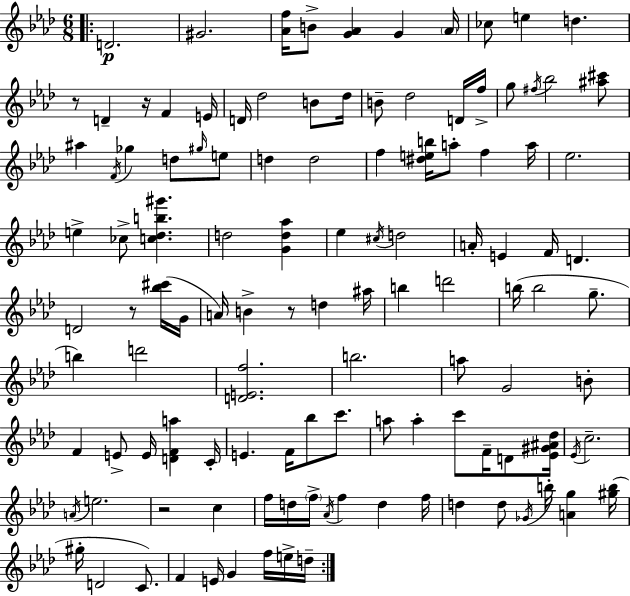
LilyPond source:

{
  \clef treble
  \numericTimeSignature
  \time 6/8
  \key f \minor
  \repeat volta 2 { \bar ".|:" d'2.\p | gis'2. | <aes' f''>16 b'8-> <g' aes'>4 g'4 \parenthesize aes'16 | ces''8 e''4 d''4. | \break r8 d'4-- r16 f'4 e'16 | d'16 des''2 b'8 des''16 | b'8-- des''2 d'16 f''16-> | g''8 \acciaccatura { fis''16 } bes''2 <ais'' cis'''>8 | \break ais''4 \acciaccatura { f'16 } ges''4 d''8 \grace { gis''16 } e''8 | d''4 d''2 | f''4 <dis'' e'' b''>16 a''8-. f''4 a''16 | ees''2. | \break e''4-> ces''8-> <c'' des'' b'' gis'''>4. | d''2 <g' d'' aes''>4 | ees''4 \acciaccatura { cis''16 } d''2 | a'16-. e'4 f'16 d'4. | \break d'2 r8 <bes'' cis'''>16( g'16 | a'16) b'4-> r8 d''4 ais''16 | b''4 d'''2 | b''16( b''2 g''8.-- | \break b''4) d'''2 | <d' e' f''>2. | b''2. | a''8 g'2 b'8-. | \break f'4 e'8-> e'16 <d' f' a''>4 c'16-. | e'4. f'16 bes''8 c'''8. | a''8 a''4-. c'''8 f'16-- d'8 <ees' gis' ais' des''>16 | \acciaccatura { ees'16 } c''2.-- | \break \acciaccatura { a'16 } e''2. | r2 c''4 | f''16 d''16 \parenthesize f''16-> \acciaccatura { aes'16 } f''4 d''4 f''16 | d''4 d''8 \acciaccatura { ges'16 } b''16-. <a' g''>4 <gis'' b''>16( | \break gis''16-. d'2 c'8.) | f'4 e'16 g'4 f''16 e''16-> d''16-- | }
}